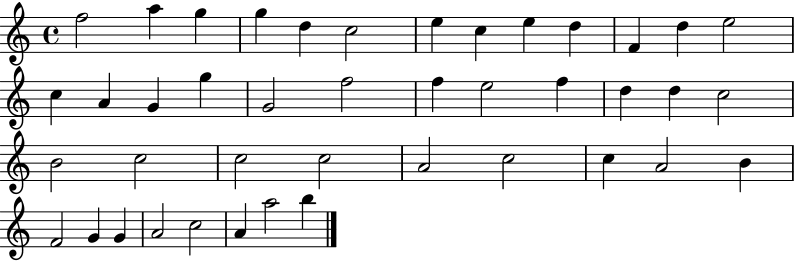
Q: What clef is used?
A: treble